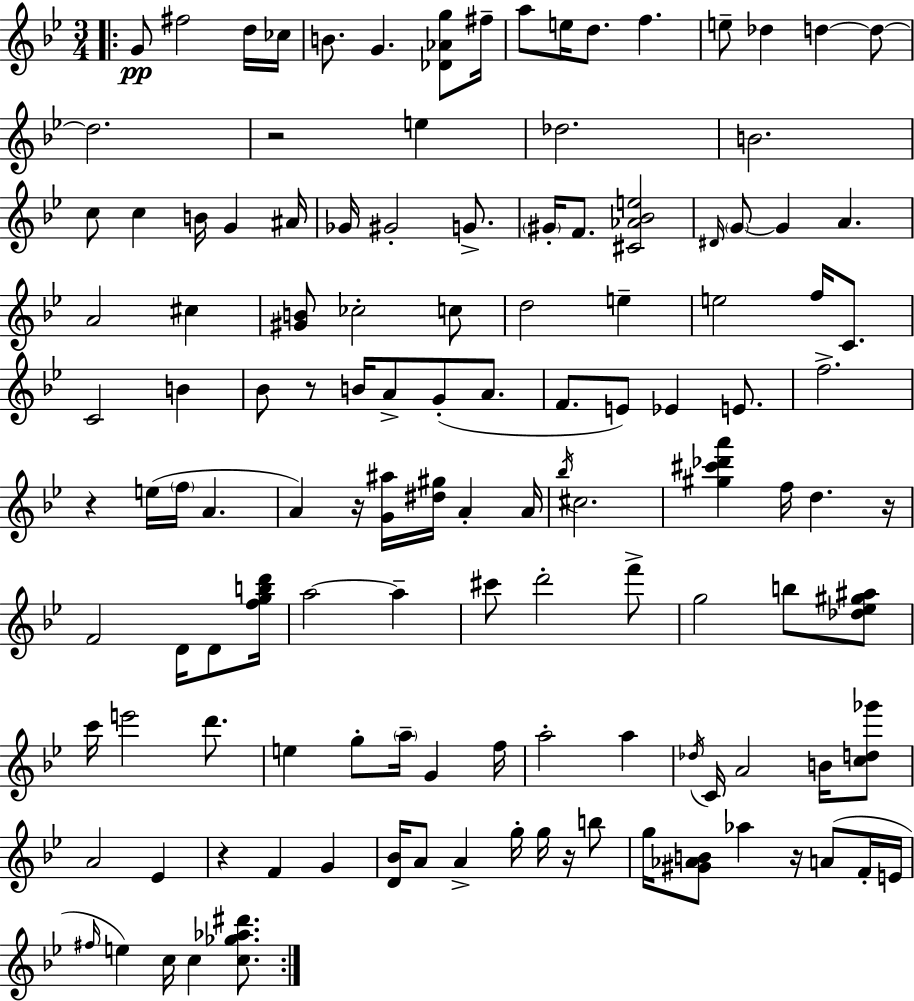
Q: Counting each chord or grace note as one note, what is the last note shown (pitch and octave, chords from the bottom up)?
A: [C5,Gb5,Ab5,D#6]